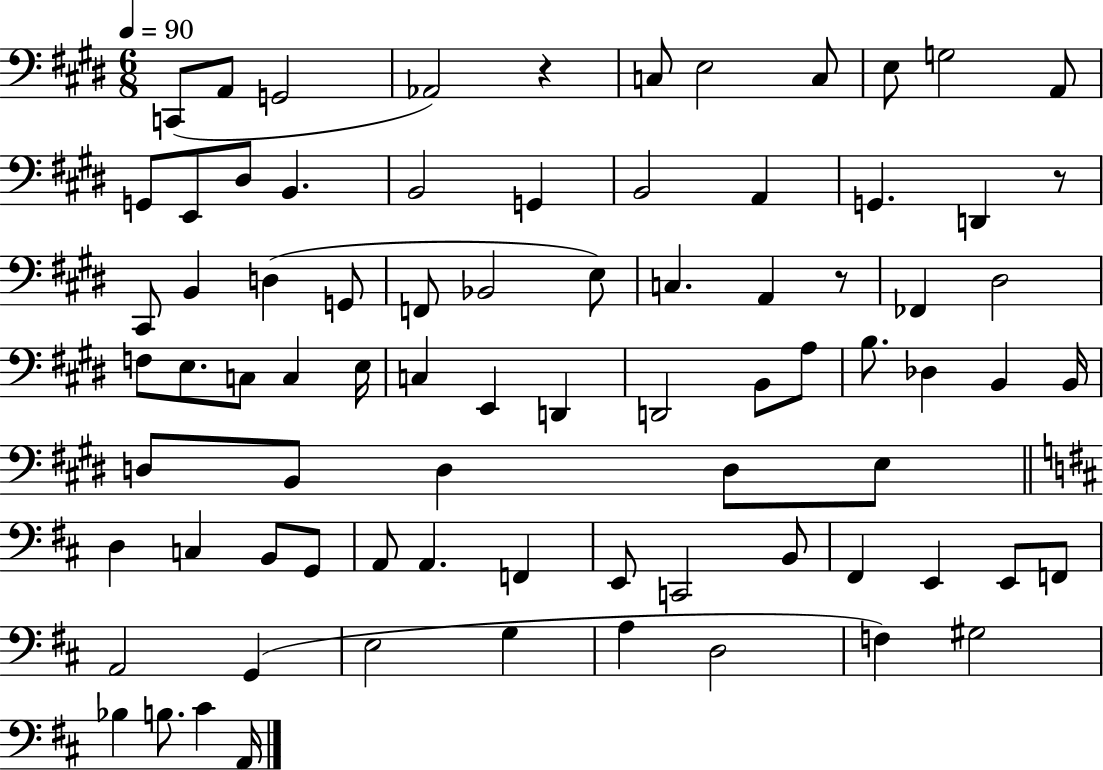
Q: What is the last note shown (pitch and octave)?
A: A2